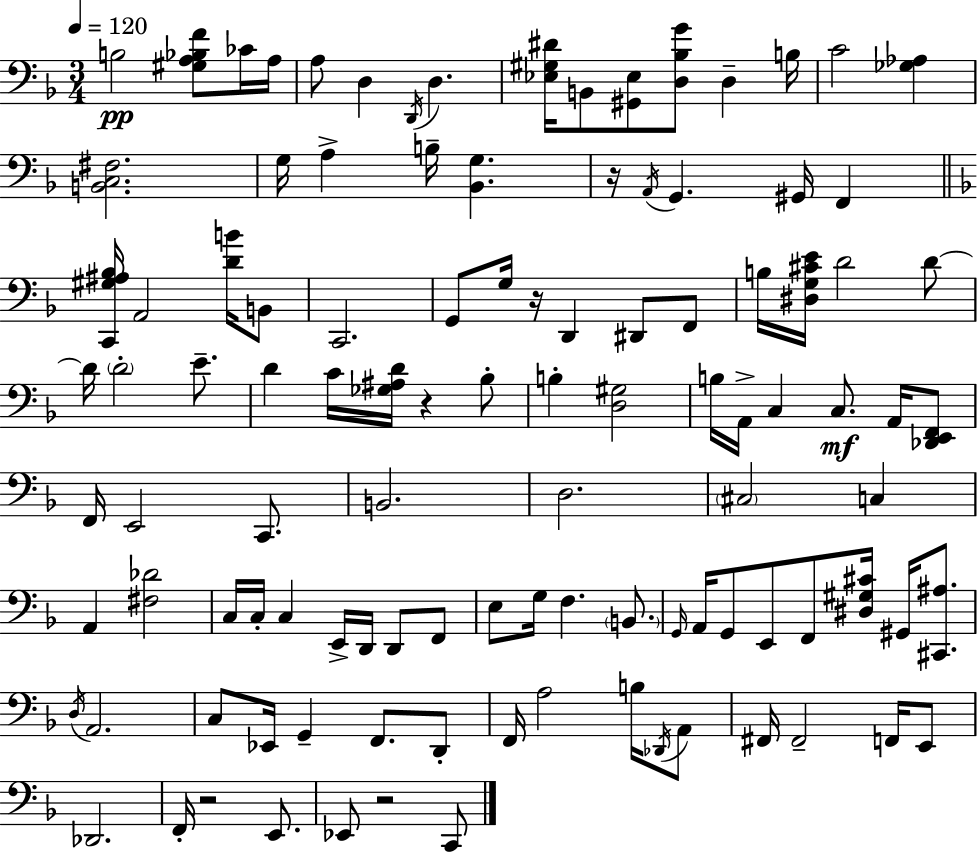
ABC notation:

X:1
T:
M:3/4
L:1/8
Q:1/4=120
K:F clef=bass
!pp!=B,4 [^G,A,_B,F] _C/2 A,/2 | A, D,2 {/D,,/2} D,3 | [_E,^G,^D]/2 =B,, [^G,,_E,] [=D,_B,=G] !tenuto!=D,2 =B,/2 | C4 [_G,_A,]2 |
[=B,,C,^F,]6 | G,/2 !accent!A,2 !tenuto!=B,/2 [_B,,G,]3 | z/2 {/A,,/2} G,,3 ^G,,/2 F,,2 ||
K:Dm clef=bass
[C,,^G,^A,B,]/2 =A,,4 [D=B]/2 =B,, | C,,6 | G,, G,/2 z/2 D,,2 ^D,, F,, | =B,/2 [^D,G,^CE]/2 =D4 =D- |
D/2 .D4 !tenuto!E3/2 | D2 C/2 [_G,^A,D]/2 z2 .B, | .=B,2 [D,^G,]4 | =B,/2 !accent!A,,/2 C,2 !mf!C,3/2 A,,/2 [_D,,E,,F,,] |
F,,/2 E,,4 C,,3/2 | =B,,6 | D,6 | ^C,4 =C,2 |
A,,2 [^F,_D]4 | C,/2 .C,/2 C,2 !accent!E,,/2 D,,/2 D,, F,, | E, G,/2 F,3 =B,,3/2 | {G,,/2} A,,/2 G,, E,, F,, [^D,^G,^C]/2 ^G,,/2 [^C,,^A,]3/2 |
{/D,/2} A,,6 | C, _E,,/2 !tenuto!G,,2 F,,3/2 .D,, | F,,/2 A,4 =B,/2 {/_D,,/2} A,, | ^F,,/2 !tenuto!^F,,4 =F,,/2 E,, |
_D,,6 | .F,,/2 z4 E,,3/2 | _E,, z4 C,, |]